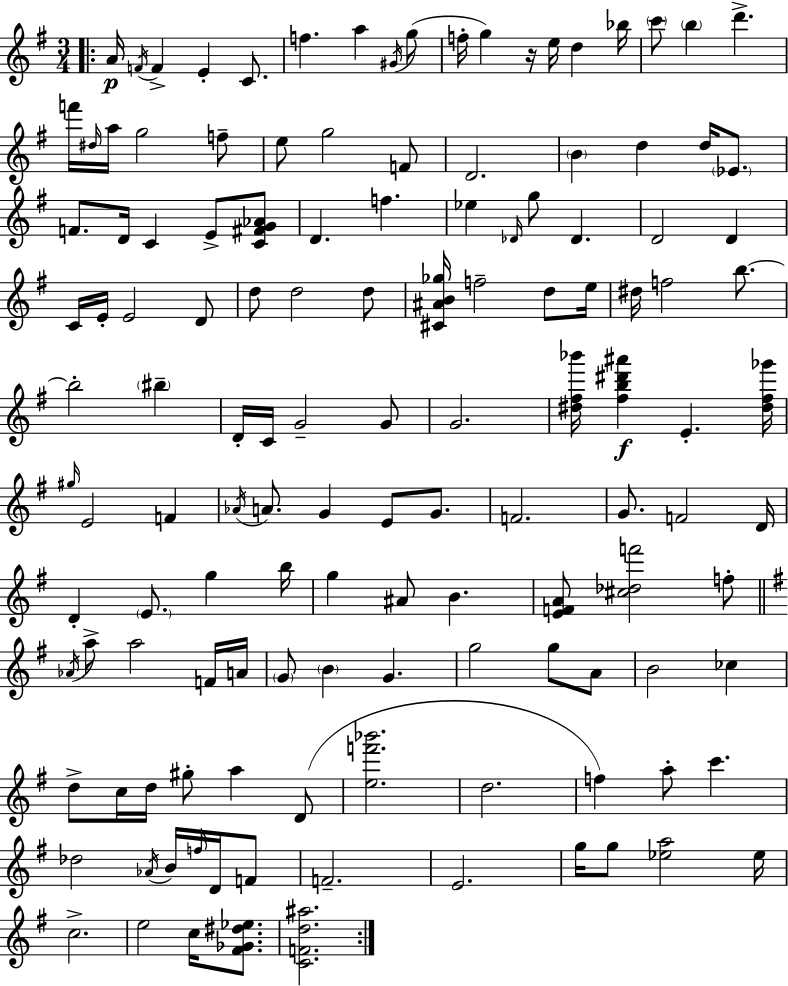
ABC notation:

X:1
T:
M:3/4
L:1/8
K:G
|: !p!A/2 {/=F/2} !accent!=F2 .E2 C3/2 | =f3 a2 {/^G/2} (=g | .=f/2 g2) z/2 e/2 d2 _b/2 | c' b2 !accent!d'3 |
=f'/2 {^d/2} a/2 g4 !tenuto!=f | e g4 =F | D6 | B2 d2 d/2 _E3/2 |
=F3/2 D/2 C2 !accent!E [C^FG_A] | D3 =f3 | _e2 {_D/2} g _D3 | D4 D2 |
C/2 .E/2 E4 D | d d4 d | [^C^AB_g]/2 !tenuto!=f4 d e/2 | ^d/2 =f4 b3/2- |
.b4 !tenuto!^b2 | .D/2 C/2 !tenuto!G4 G | G6 | [^df_b']/2 !f![f=b^d'^a']2 .E3 [^df_g']/2 |
{^g/2} E4 =F2 | {/_A/2} =A3/2 G2 E G3/2 | =F6 | G3/2 =F4 D/2 |
.D2 E3/2 g2 b/2 | g2 ^A B3 | [E=FA] [^c_d=f']4 .=f ||
K:Em
{/_A/2} !accent!=a =a4 =F/2 =A/2 | G B2 G3 | g4 g A | B4 _c2 |
!accent!d c/2 d/2 .^g a2 (D | [e=f'_b']6 | d6 | =f2) .a c'3 |
_d4 {/_A/2} B/2 {=f/2} =D/2 =F | !tenuto!=F6 | E6 | g/2 g [_ea]4 _e/2 |
!accent!c6 | e4 c/2 [F_G^d_e]3/2 | [C=Fd^a]6 :|